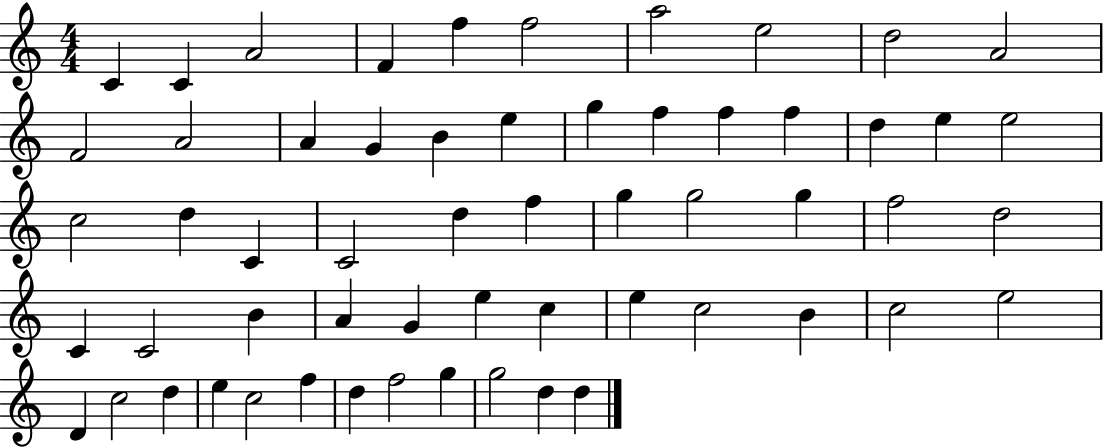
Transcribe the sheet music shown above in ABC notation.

X:1
T:
M:4/4
L:1/8
K:C
C2 C2 A4 | F2 f2 f4 | a4 e4 | d4 A4 |
F4 A4 | A2 G2 B2 e2 | g2 f2 f2 f2 | d2 e2 e4 |
c4 d2 C2 | C4 d2 f2 | g2 g4 g2 | f4 d4 |
C2 C4 B2 | A2 G2 e2 c2 | e2 c4 B2 | c4 e4 |
D2 c4 d2 | e2 c4 f2 | d2 f4 g2 | g4 d2 d2 |]